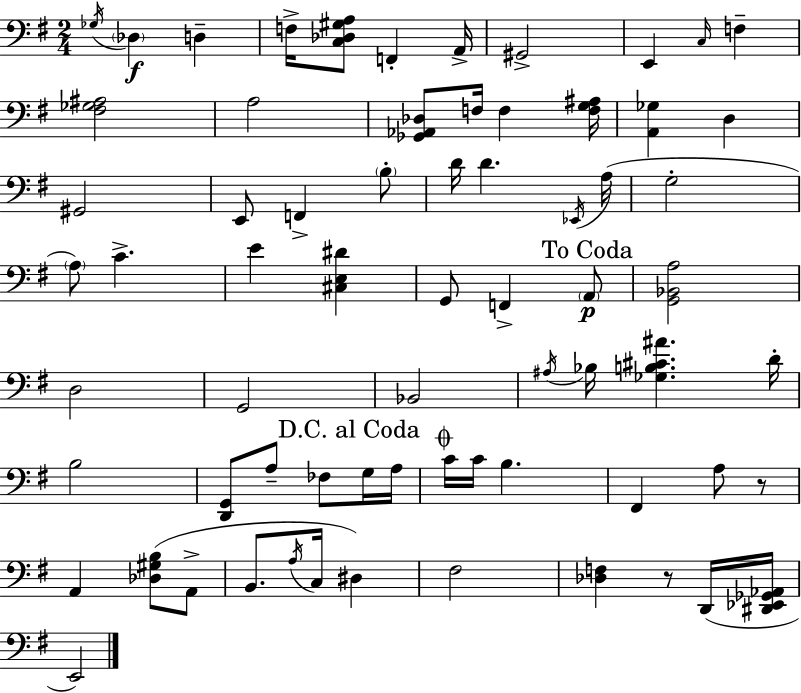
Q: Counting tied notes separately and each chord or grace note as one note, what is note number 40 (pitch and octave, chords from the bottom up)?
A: A#3